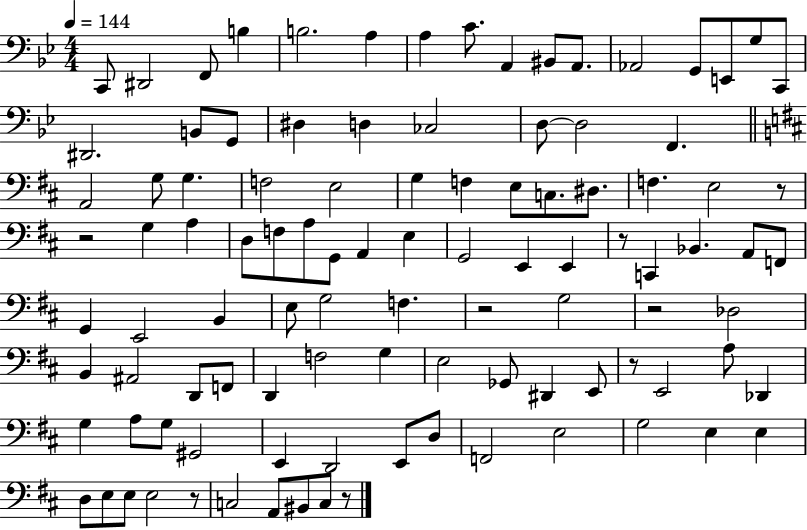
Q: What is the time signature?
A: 4/4